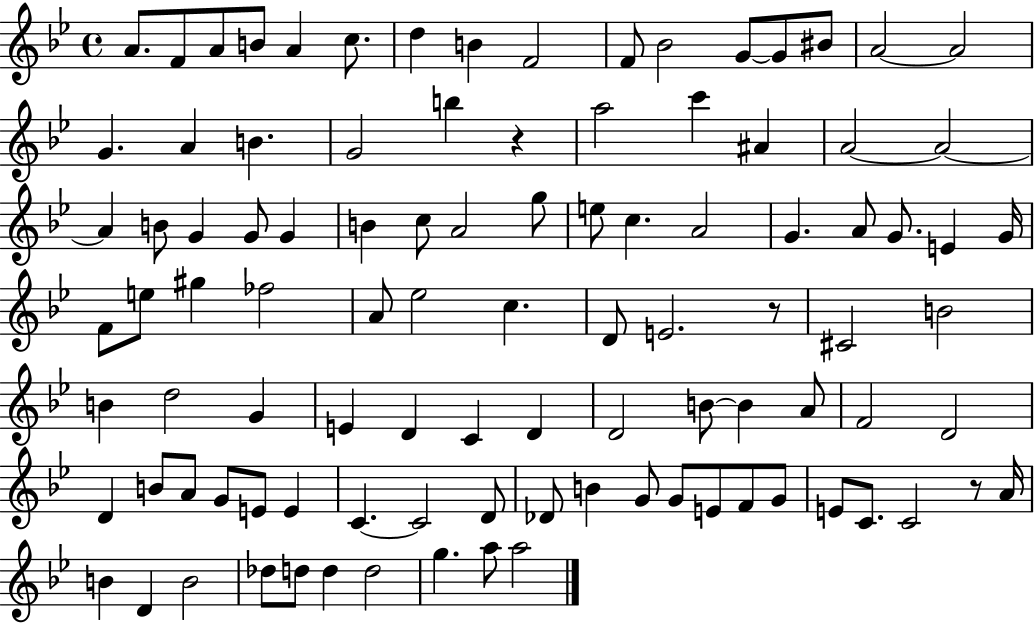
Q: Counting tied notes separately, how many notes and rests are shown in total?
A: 100